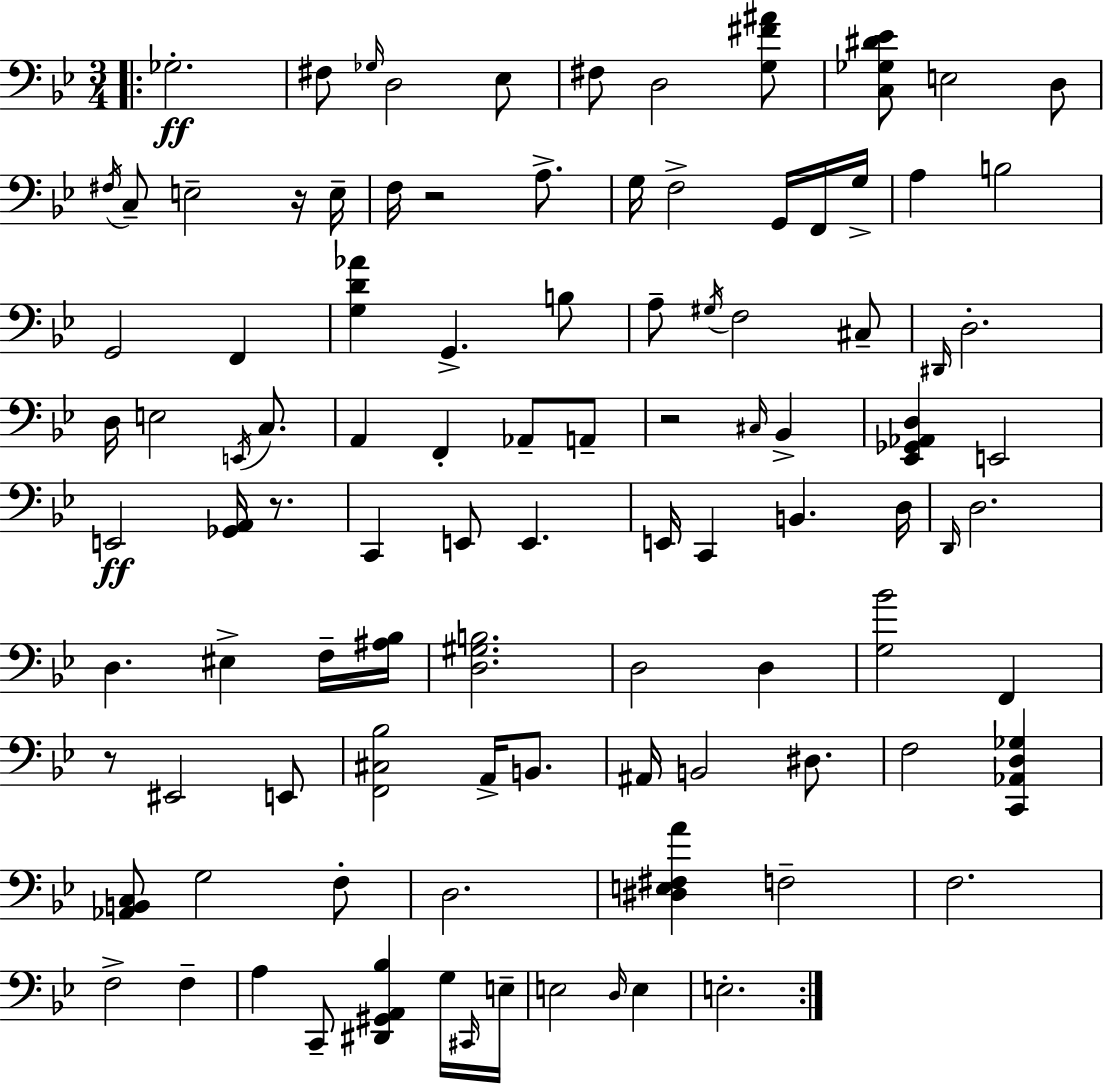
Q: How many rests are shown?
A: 5